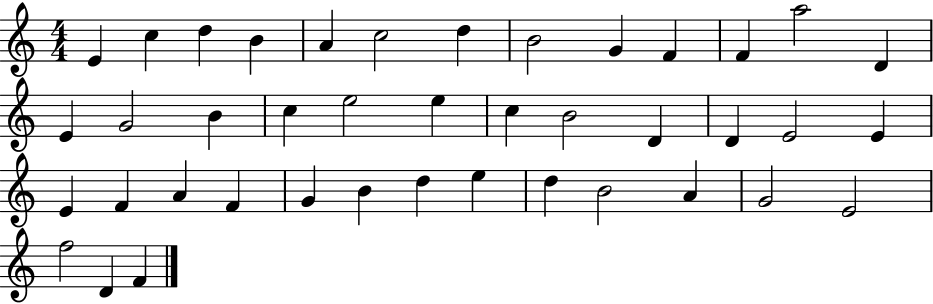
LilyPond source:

{
  \clef treble
  \numericTimeSignature
  \time 4/4
  \key c \major
  e'4 c''4 d''4 b'4 | a'4 c''2 d''4 | b'2 g'4 f'4 | f'4 a''2 d'4 | \break e'4 g'2 b'4 | c''4 e''2 e''4 | c''4 b'2 d'4 | d'4 e'2 e'4 | \break e'4 f'4 a'4 f'4 | g'4 b'4 d''4 e''4 | d''4 b'2 a'4 | g'2 e'2 | \break f''2 d'4 f'4 | \bar "|."
}